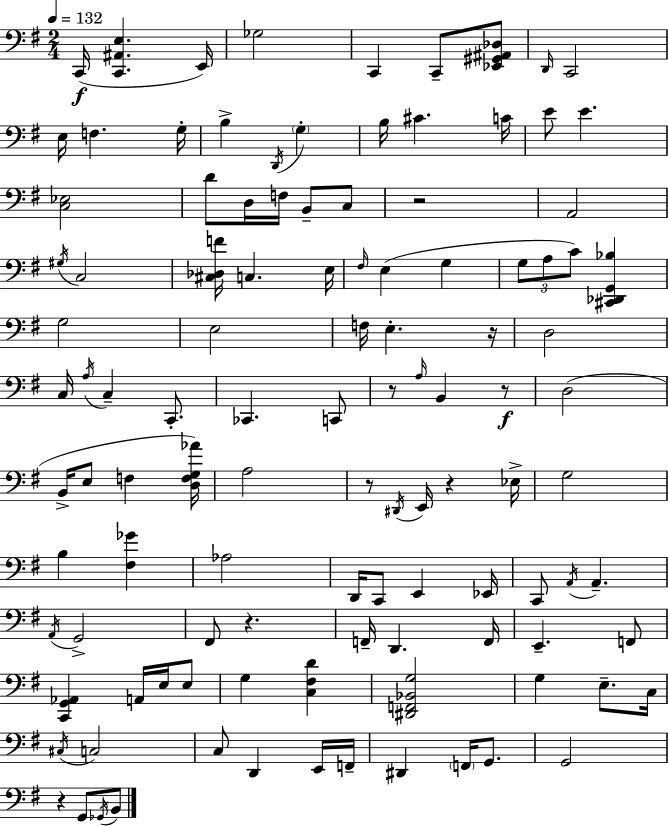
X:1
T:
M:2/4
L:1/8
Q:1/4=132
K:G clef=bass
(!f!C,,/2 [C,,^A,,E,]3 E,,/2) | _G,4 | C,,2 !tenuto!C,, [_E,,^G,,^A,,_D,] | {D,,/2} C,,4 |
E,/2 =F,3 .G,/2 | !accent!B,2 {/D,,/2} .G,2 | B,/2 ^C3 =C/2 | E E3 |
[C,_E,]4 | D D,/2 =F,/2 !tenuto!B,, C, | z4 | A,,4 |
{/^G,/2} C,4 | [^C,_D,=F]/2 =C,3 E,/2 | {F,/2} (E,2 G,2 | (3G, A, C) [^C,,_D,,G,,_B,]2 |
G,4 | E,4 | =F,/2 .E,3 z/2 | D,4 |
C,/2 {/A,/2} !tenuto!C,2 .C,,3/2 | _C,,3 =C,, | z {A,/2} B,,2 !f!z | (D,4 |
!accent!B,,/2 E, =F,2 [D,=F,G,_A]/2) | A,4 | z {/^D,,/2} E,,/2 z2 !accent!_E,/2 | G,4 |
B,2 [F,_G]2 | _A,4 | D,,/2 C,, E,,2 _E,,/2 | C,, {/A,,/2} !tenuto!A,,3 |
{/A,,/2} !accent!G,,4 | F,, z3 | !tenuto!=F,,/2 D,,3 =F,,/2 | !tenuto!E,,3 =F,, |
[C,,G,,_A,,]2 =A,,/2 E,/2 E, | G,2 [C,F,D]2 | [^D,,=F,,_B,,G,]4 | G,2 !tenuto!E,3/2 C,/2 |
{/^C,/2} =C,4 | C, D,,2 E,,/2 !tenuto!=F,,/2 | ^D,,2 =F,,/2 G,,3/2 | G,,4 |
z2 G,, {/_G,,/2} B,, |]